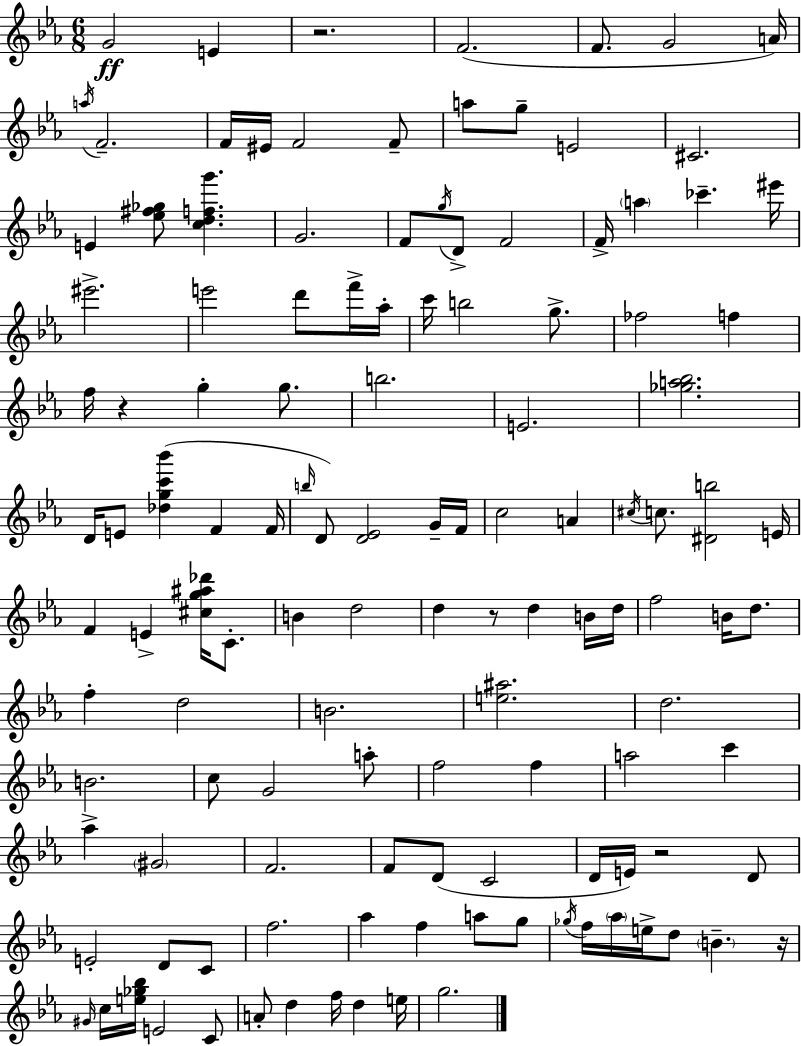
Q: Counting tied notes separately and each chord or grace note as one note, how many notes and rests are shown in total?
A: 125